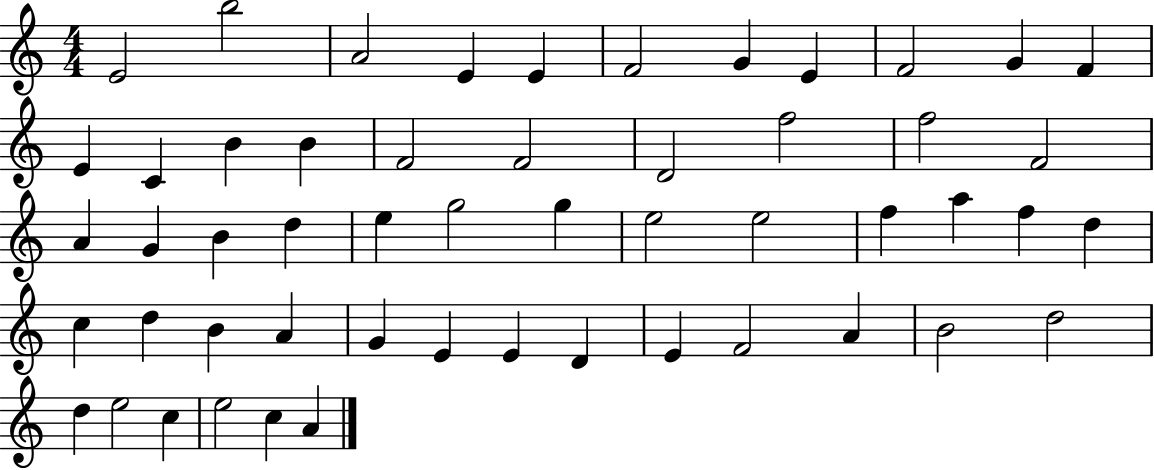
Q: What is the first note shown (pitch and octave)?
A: E4